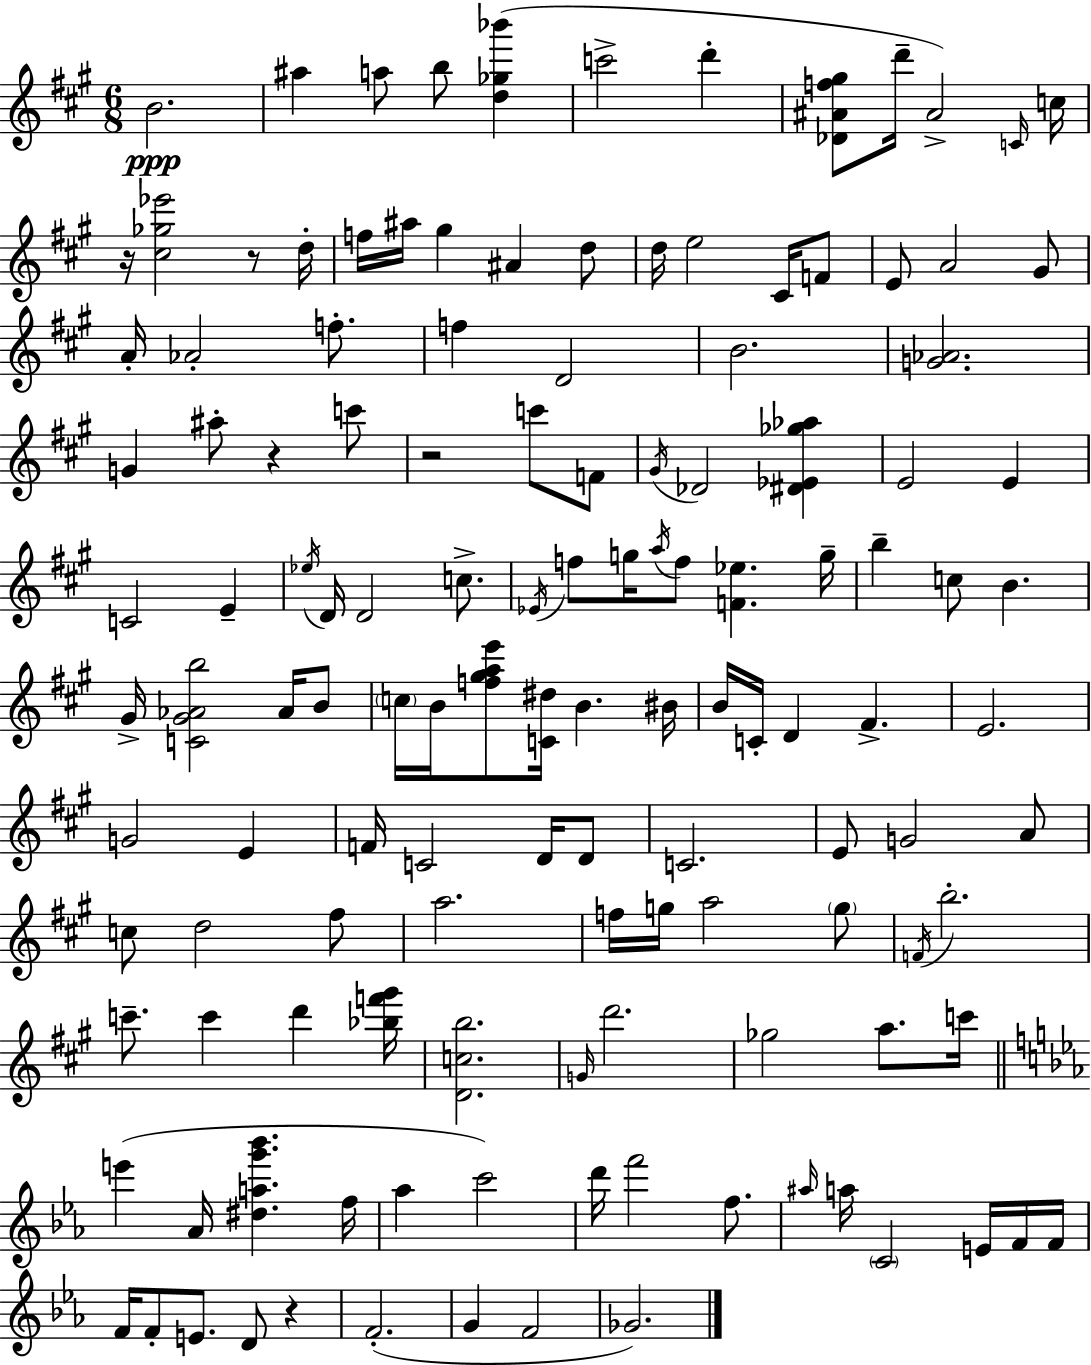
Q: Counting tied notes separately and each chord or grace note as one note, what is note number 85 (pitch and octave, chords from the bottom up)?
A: C5